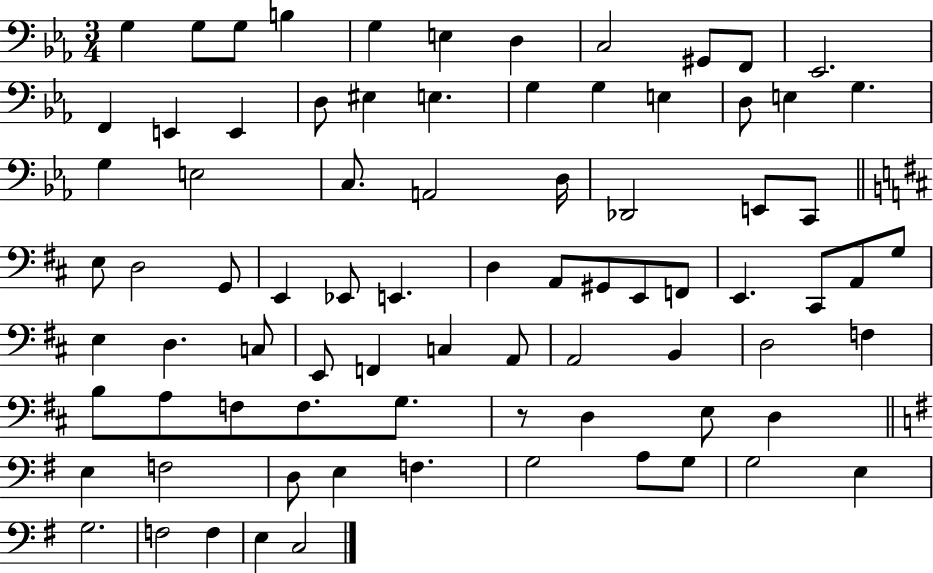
{
  \clef bass
  \numericTimeSignature
  \time 3/4
  \key ees \major
  g4 g8 g8 b4 | g4 e4 d4 | c2 gis,8 f,8 | ees,2. | \break f,4 e,4 e,4 | d8 eis4 e4. | g4 g4 e4 | d8 e4 g4. | \break g4 e2 | c8. a,2 d16 | des,2 e,8 c,8 | \bar "||" \break \key b \minor e8 d2 g,8 | e,4 ees,8 e,4. | d4 a,8 gis,8 e,8 f,8 | e,4. cis,8 a,8 g8 | \break e4 d4. c8 | e,8 f,4 c4 a,8 | a,2 b,4 | d2 f4 | \break b8 a8 f8 f8. g8. | r8 d4 e8 d4 | \bar "||" \break \key g \major e4 f2 | d8 e4 f4. | g2 a8 g8 | g2 e4 | \break g2. | f2 f4 | e4 c2 | \bar "|."
}